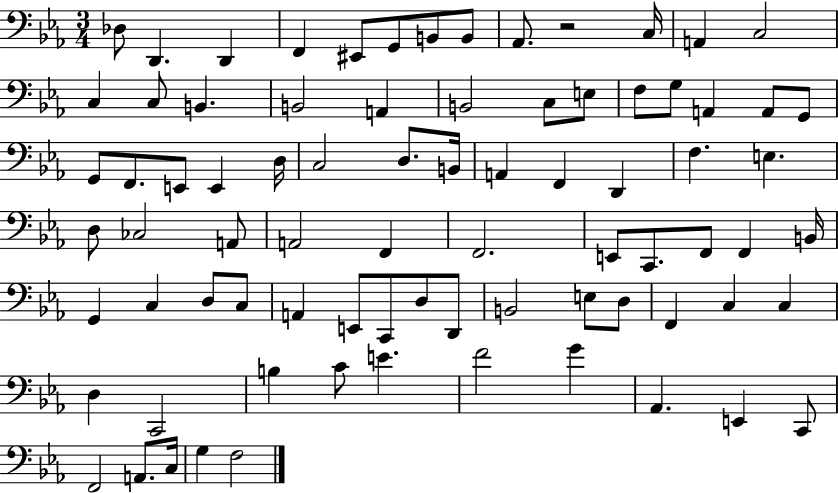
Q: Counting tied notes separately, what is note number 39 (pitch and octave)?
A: D3